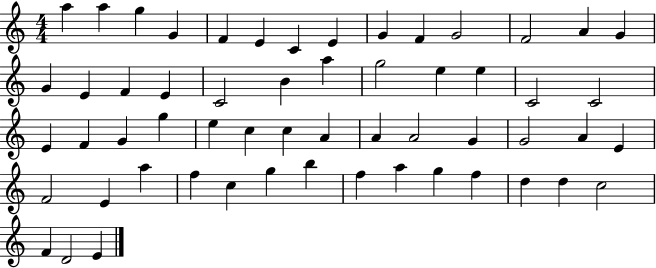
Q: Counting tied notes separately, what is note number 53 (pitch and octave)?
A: D5